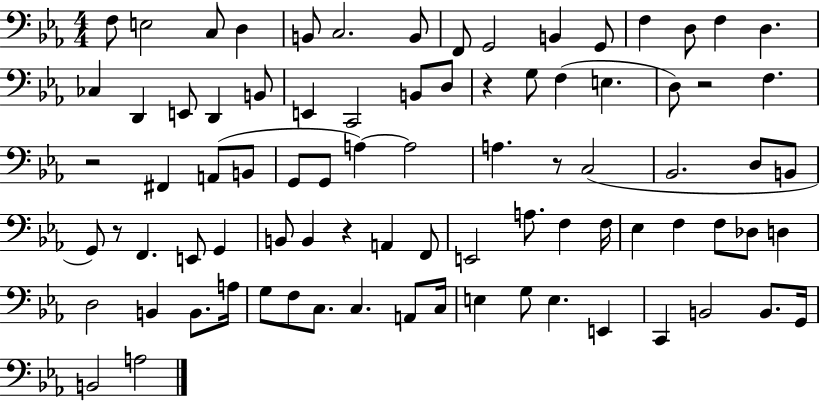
X:1
T:
M:4/4
L:1/8
K:Eb clef=bass
F, =E,4 C, D,2 | =B,, C,6 =B,, | F,, G,,4 =B,,2 G,, | F,2 D, F,2 D,3 |
_C,2 D,,2 =E,, D,,2 =B,, | =E,,2 C,,4 =B,, D, | z2 G, (F,2 =E,3 | D,) z4 F,3 |
z4 ^F,,2 (=A,, =B,, | G,, G,, =A,2-) =A,4 | =A,3 z (C,4 | B,,6 D, =B,, |
G,,) z F,,3 =E,, G,,2 | =B,, =B,,2 z2 =A,,2 F,, | =E,,4 =A,3/2 F,2 F,/2 | E,2 F,2 F, _D, =D,2 |
D,4 =B,,2 =B,,3/2 =A,/2 | G, F, C,3/2 C,3 =A,, C,/2 | =E,2 G, =E,3 =E,,2 | C,,2 =B,,4 =B,,3/2 G,,/2 |
=B,,4 =A,4 |]